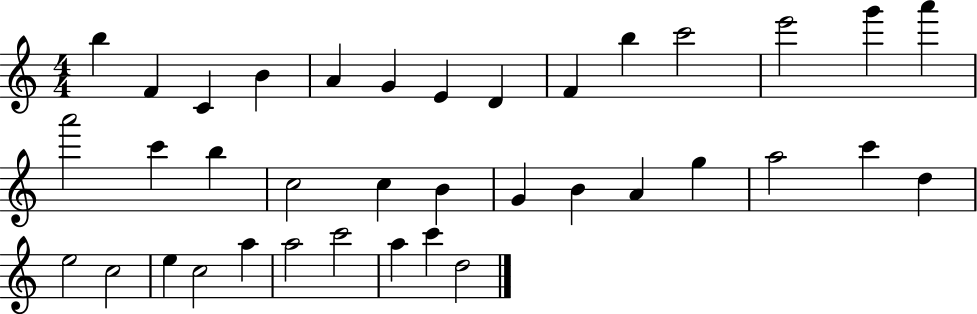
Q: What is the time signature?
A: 4/4